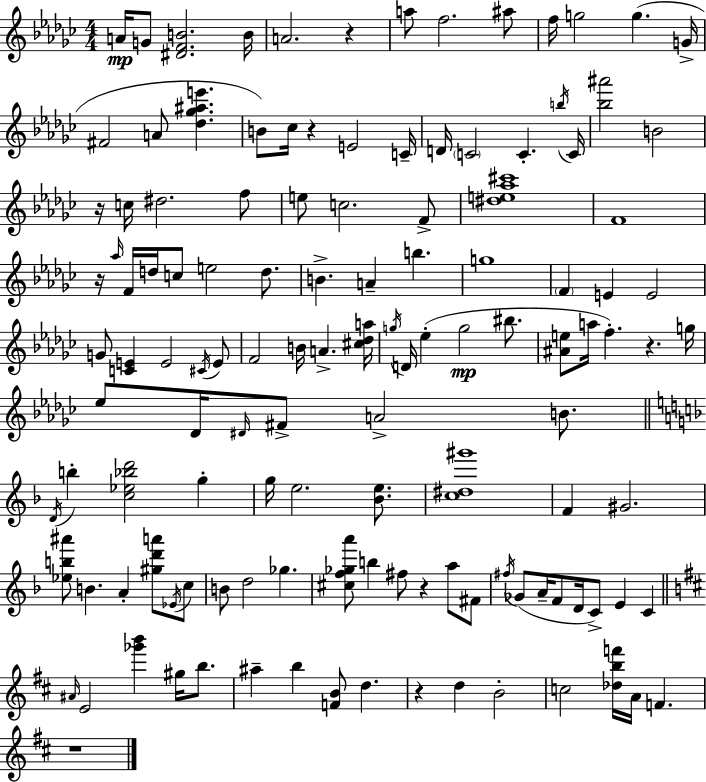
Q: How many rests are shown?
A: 8